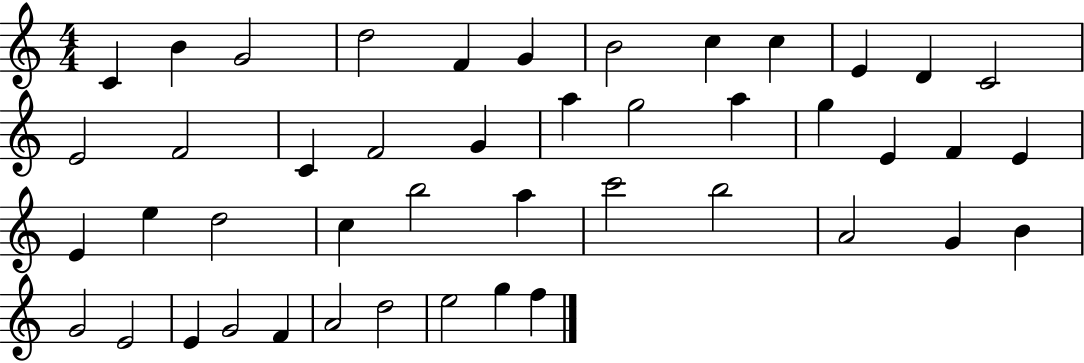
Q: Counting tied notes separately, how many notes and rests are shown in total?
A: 45